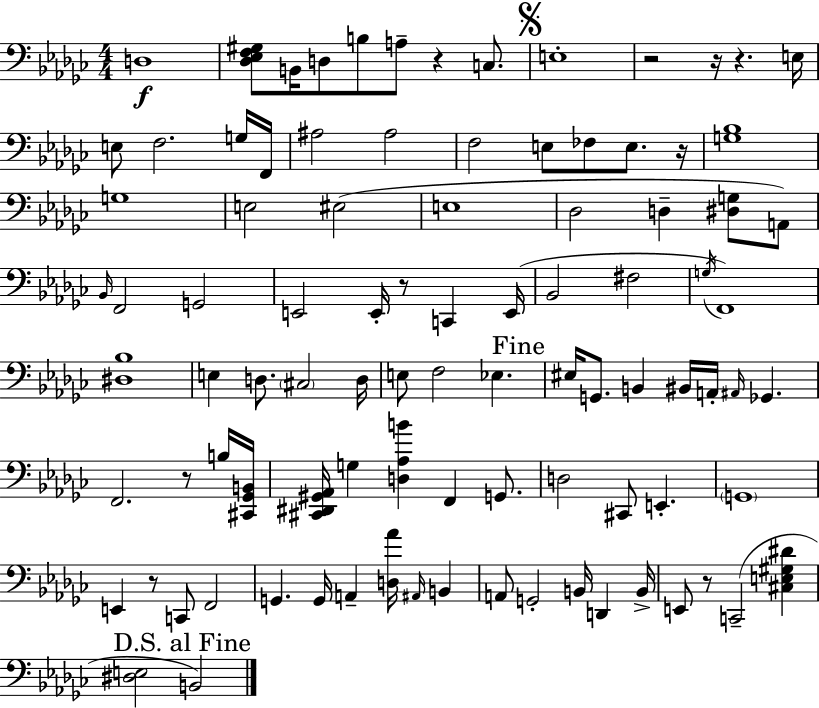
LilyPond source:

{
  \clef bass
  \numericTimeSignature
  \time 4/4
  \key ees \minor
  d1\f | <des ees f gis>8 b,16 d8 b8 a8-- r4 c8. | \mark \markup { \musicglyph "scripts.segno" } e1-. | r2 r16 r4. e16 | \break e8 f2. g16 f,16 | ais2 ais2 | f2 e8 fes8 e8. r16 | <g bes>1 | \break g1 | e2 eis2( | e1 | des2 d4-- <dis g>8 a,8) | \break \grace { bes,16 } f,2 g,2 | e,2 e,16-. r8 c,4 e,16( | bes,2 fis2 | \acciaccatura { g16 }) f,1 | \break <dis bes>1 | e4 d8. \parenthesize cis2 d16 | e8 f2 ees4. | \once \override Score.RehearsalMark.break-visibility = #begin-of-line-invisible \once \override Score.RehearsalMark.self-alignment-X = #RIGHT \mark "Fine" eis16 g,8. b,4 bis,16 a,16-. \grace { ais,16 } ges,4. | \break f,2. r8 b16 <cis, ges, b,>16 | <cis, dis, gis, aes,>16 g4 <d aes b'>4 f,4 g,8. | d2 cis,8 e,4.-. | \parenthesize g,1 | \break e,4 r8 c,8 f,2 | g,4. g,16 a,4-- <d aes'>16 \grace { ais,16 } b,4 | a,8 g,2-. b,16 d,4 b,16-> | e,8 r8 c,2--( <cis e gis dis'>4 | \break <dis e>2 b,2) | \once \override Score.RehearsalMark.break-visibility = #begin-of-line-invisible \once \override Score.RehearsalMark.self-alignment-X = #RIGHT \mark "D.S. al Fine" \bar "|."
}